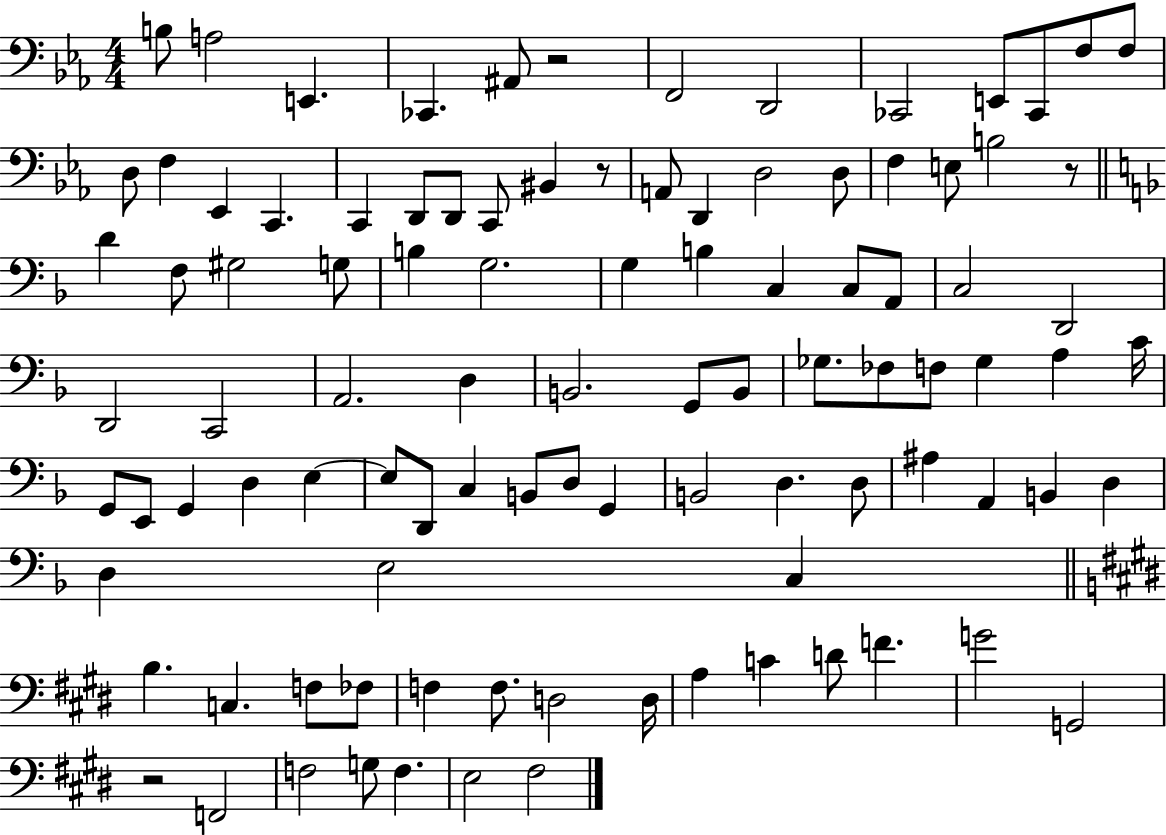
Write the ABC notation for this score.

X:1
T:
M:4/4
L:1/8
K:Eb clef=bass
=B, =A,4 =E,,3 | _C,,3 ^A,, z4 | F,,4 D,,4 | _C,,4 =E,, _C,, F, F, |
D, F,2 E,,2 C,,3 | C,,2 D,, D,, C,, ^B,,2 z | =A,, D,,2 D,4 D, | F,2 =E, =B,4 z ||
K:F clef=bass
D2 F, ^G,4 =G, | =B,2 G,6 | G,2 =B,2 C,2 C, A,, | C,4 D,,4 |
D,,4 C,,4 | A,,6 D,2 | =B,,6 G,, =B,, | _G,3/2 _F, =F, _G,2 A,2 C/2 |
G,, E,, G,,2 D,2 E,2- | E, D,, C,2 =B,, D, G,,2 | =B,,4 D,3 D, | ^A,2 =A,,2 =B,,2 D,2 |
D,2 E,4 C,2 ||
K:E clef=bass
B,3 =C,3 =F, _F, | =F,2 =F,3/2 =D,4 =D,/2 | A,2 =C2 =D =F3 | =G4 =G,,4 |
z4 =F,,4 | =F,4 =G, =F,3 | E,4 F,4 |]